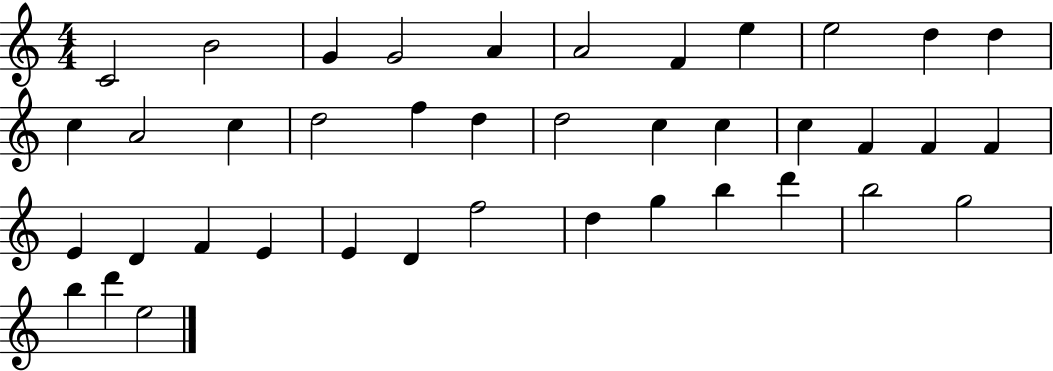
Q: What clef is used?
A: treble